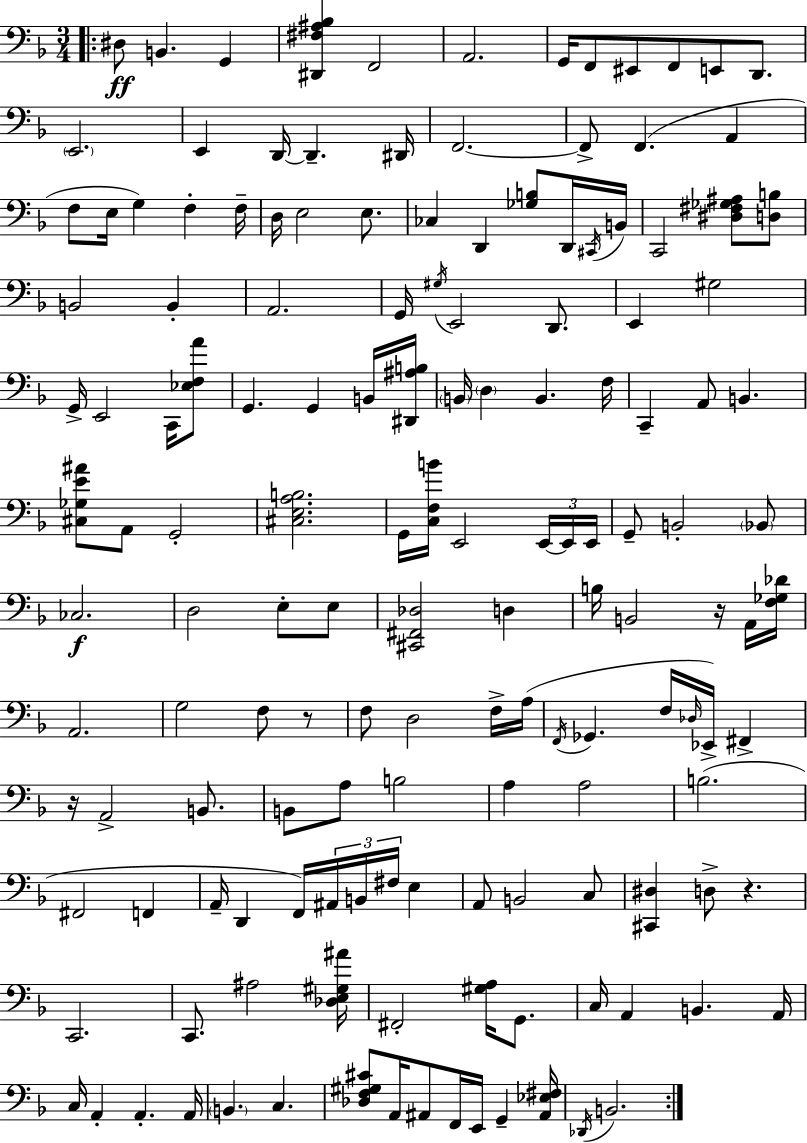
{
  \clef bass
  \numericTimeSignature
  \time 3/4
  \key d \minor
  \repeat volta 2 { \bar ".|:" dis8\ff b,4. g,4 | <dis, fis ais bes>4 f,2 | a,2. | g,16 f,8 eis,8 f,8 e,8 d,8. | \break \parenthesize e,2. | e,4 d,16~ d,4.-- dis,16 | f,2.~ | f,8-> f,4.( a,4 | \break f8 e16 g4) f4-. f16-- | d16 e2 e8. | ces4 d,4 <ges b>8 d,16 \acciaccatura { cis,16 } b,16 | c,2 <dis fis ges ais>8 <d b>8 | \break b,2 b,4-. | a,2. | g,16 \acciaccatura { gis16 } e,2 d,8. | e,4 gis2 | \break g,16-> e,2 c,16 <ees f a'>8 | g,4. g,4 b,16 <dis, ais b>16 | \parenthesize b,16 \parenthesize d4 b,4. f16 | c,4-- a,8 b,4. | \break <cis ges e' ais'>8 a,8 g,2-. | <cis e a b>2. | g,16 <c f b'>16 e,2 \tuplet 3/2 { e,16~ e,16 e,16 } | g,8-- b,2-. \parenthesize bes,8 | \break ces2.\f | d2 e8-. e8 | <cis, fis, des>2 d4 | b16 b,2 r16 a,16 <f ges des'>16 | \break a,2. | g2 f8 r8 | f8 d2 f16-> a16( | \acciaccatura { f,16 } ges,4. f16 \grace { des16 }) ees,16-> fis,4-> | \break r16 a,2-> b,8. | b,8 a8 b2 | a4 a2 | b2.( | \break fis,2 f,4 | a,16-- d,4 f,16) \tuplet 3/2 { ais,16 b,16 fis16 } e4 | a,8 b,2 c8 | <cis, dis>4 d8-> r4. | \break c,2. | c,8. ais2 <des e gis ais'>16 | fis,2-. <gis a>16 g,8. | c16 a,4 b,4. a,16 | \break c16 a,4-. a,4.-. a,16 | \parenthesize b,4. c4. | <des f gis cis'>8 a,16 ais,8 f,16 e,16 g,4-- <ais, ees fis>16 | \acciaccatura { des,16 } b,2. | \break }
}